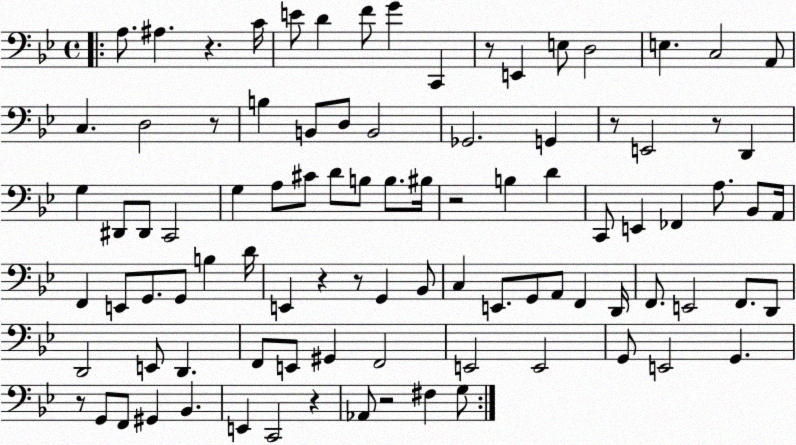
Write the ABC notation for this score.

X:1
T:
M:C
L:1/8
K:Bb clef=bass
|: A,3/2 ^A,3 z3 C/2 | =E D2 F G2 C,,2 | z =E,,2 =E, D,4 | =E,3 C,4 A,, |
C,3 D,4 z | =B,2 =B,, D, =B,,4 | _G,,6 =G,,2 | z =E,,4 z D,,2 |
G,2 ^D,, ^D,, C,,4 | G,2 A, ^C D =B, =B,3/2 ^B,/2 | z4 =B,2 D2 | C,, =E,,2 _F,,2 A,3/2 B,, A,,/2 |
F,,2 =E,, G,,3/2 G,, =B,2 D/2 | =E,,2 z2 z G,,2 B,, | C,2 =E,,3/2 G,, A,, F,,2 D,,/2 | F,,3/2 =E,,4 F,,3/2 D,, |
D,,4 =E,, D,,3 | F,, =E,, ^G,,2 F,,4 | =E,,4 =E,,4 | G,, =E,,4 G,,3 |
z G,, F,, ^G,,2 B,,3 | =E,,2 C,,4 z2 | _A,, z4 ^F,2 G, :|